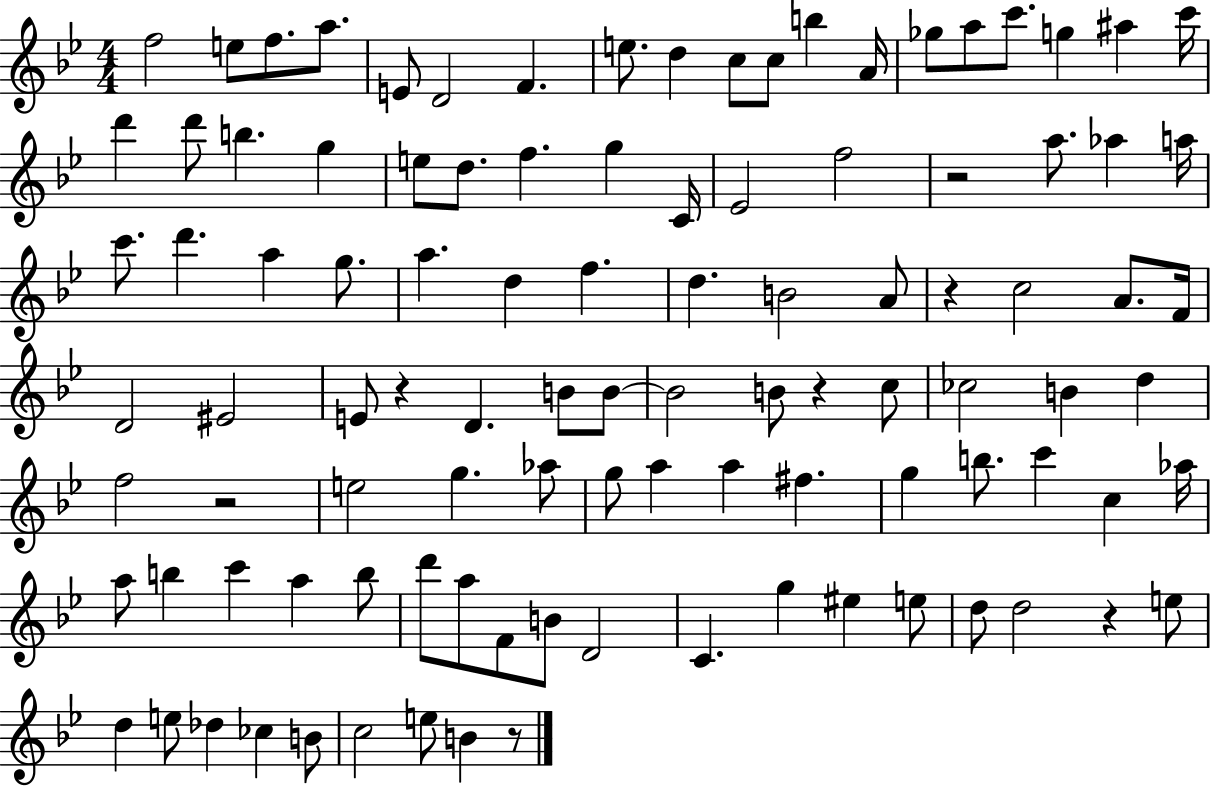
{
  \clef treble
  \numericTimeSignature
  \time 4/4
  \key bes \major
  f''2 e''8 f''8. a''8. | e'8 d'2 f'4. | e''8. d''4 c''8 c''8 b''4 a'16 | ges''8 a''8 c'''8. g''4 ais''4 c'''16 | \break d'''4 d'''8 b''4. g''4 | e''8 d''8. f''4. g''4 c'16 | ees'2 f''2 | r2 a''8. aes''4 a''16 | \break c'''8. d'''4. a''4 g''8. | a''4. d''4 f''4. | d''4. b'2 a'8 | r4 c''2 a'8. f'16 | \break d'2 eis'2 | e'8 r4 d'4. b'8 b'8~ | b'2 b'8 r4 c''8 | ces''2 b'4 d''4 | \break f''2 r2 | e''2 g''4. aes''8 | g''8 a''4 a''4 fis''4. | g''4 b''8. c'''4 c''4 aes''16 | \break a''8 b''4 c'''4 a''4 b''8 | d'''8 a''8 f'8 b'8 d'2 | c'4. g''4 eis''4 e''8 | d''8 d''2 r4 e''8 | \break d''4 e''8 des''4 ces''4 b'8 | c''2 e''8 b'4 r8 | \bar "|."
}